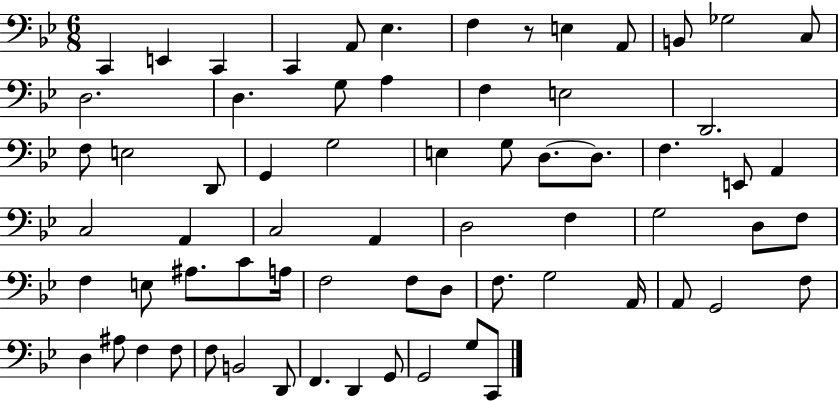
{
  \clef bass
  \numericTimeSignature
  \time 6/8
  \key bes \major
  c,4 e,4 c,4 | c,4 a,8 ees4. | f4 r8 e4 a,8 | b,8 ges2 c8 | \break d2. | d4. g8 a4 | f4 e2 | d,2. | \break f8 e2 d,8 | g,4 g2 | e4 g8 d8.~ d8. | f4. e,8 a,4 | \break c2 a,4 | c2 a,4 | d2 f4 | g2 d8 f8 | \break f4 e8 ais8. c'8 a16 | f2 f8 d8 | f8. g2 a,16 | a,8 g,2 f8 | \break d4 ais8 f4 f8 | f8 b,2 d,8 | f,4. d,4 g,8 | g,2 g8 c,8 | \break \bar "|."
}